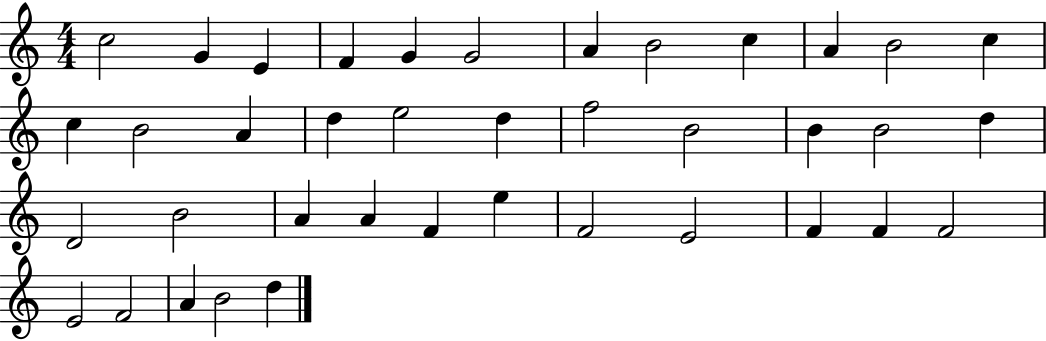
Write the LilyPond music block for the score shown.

{
  \clef treble
  \numericTimeSignature
  \time 4/4
  \key c \major
  c''2 g'4 e'4 | f'4 g'4 g'2 | a'4 b'2 c''4 | a'4 b'2 c''4 | \break c''4 b'2 a'4 | d''4 e''2 d''4 | f''2 b'2 | b'4 b'2 d''4 | \break d'2 b'2 | a'4 a'4 f'4 e''4 | f'2 e'2 | f'4 f'4 f'2 | \break e'2 f'2 | a'4 b'2 d''4 | \bar "|."
}